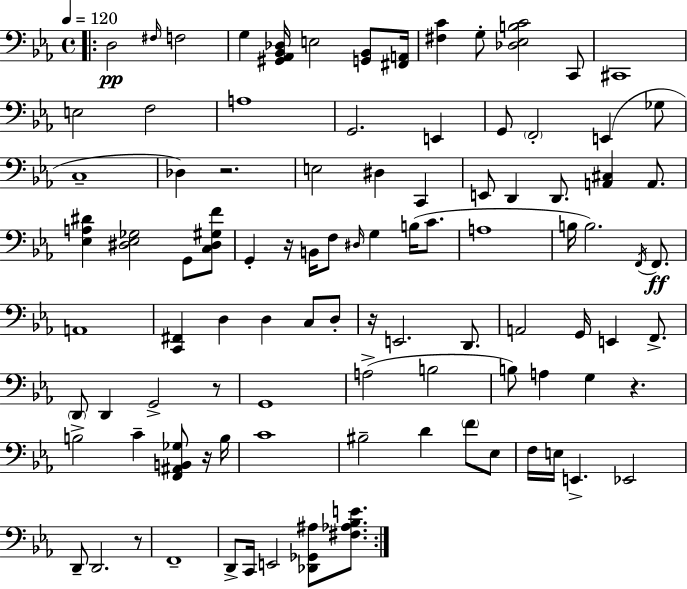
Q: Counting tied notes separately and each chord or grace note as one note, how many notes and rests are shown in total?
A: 97